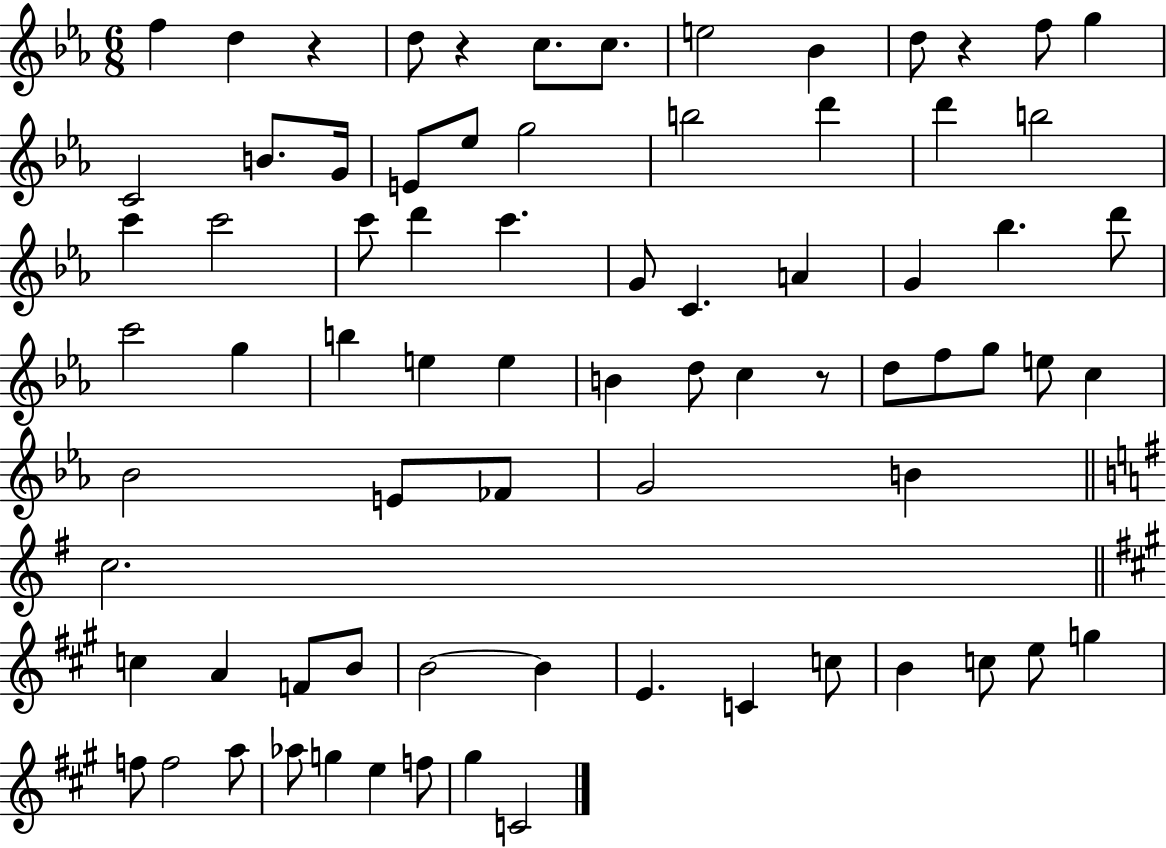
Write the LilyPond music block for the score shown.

{
  \clef treble
  \numericTimeSignature
  \time 6/8
  \key ees \major
  f''4 d''4 r4 | d''8 r4 c''8. c''8. | e''2 bes'4 | d''8 r4 f''8 g''4 | \break c'2 b'8. g'16 | e'8 ees''8 g''2 | b''2 d'''4 | d'''4 b''2 | \break c'''4 c'''2 | c'''8 d'''4 c'''4. | g'8 c'4. a'4 | g'4 bes''4. d'''8 | \break c'''2 g''4 | b''4 e''4 e''4 | b'4 d''8 c''4 r8 | d''8 f''8 g''8 e''8 c''4 | \break bes'2 e'8 fes'8 | g'2 b'4 | \bar "||" \break \key e \minor c''2. | \bar "||" \break \key a \major c''4 a'4 f'8 b'8 | b'2~ b'4 | e'4. c'4 c''8 | b'4 c''8 e''8 g''4 | \break f''8 f''2 a''8 | aes''8 g''4 e''4 f''8 | gis''4 c'2 | \bar "|."
}